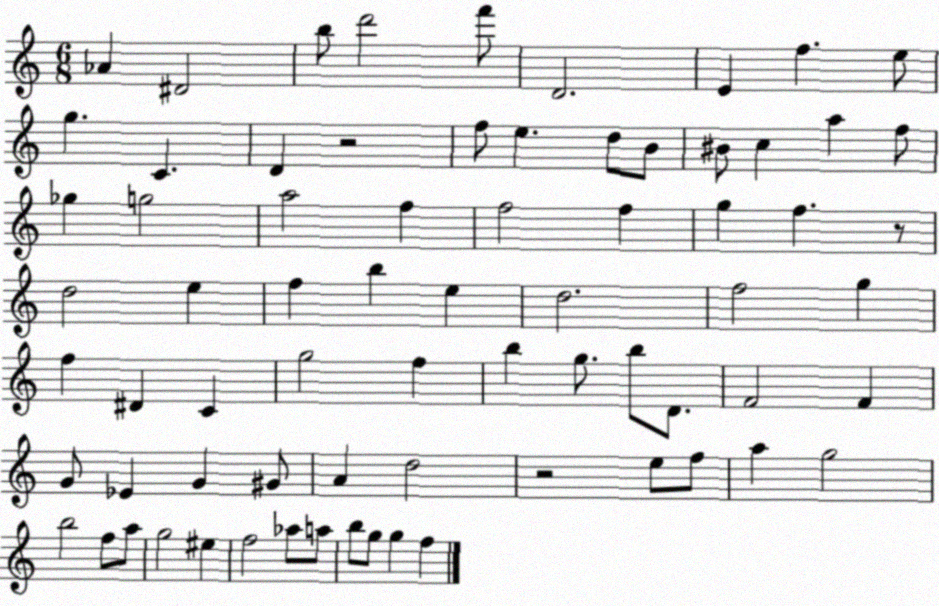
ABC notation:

X:1
T:
M:6/8
L:1/8
K:C
_A2 ^D4 | b d'4 f' | D6 | E2 f3 e |
g3 C3 | D2 z4 | f e3 d B | ^B c2 a2 f |
_g2 =g4 | a4 f2 | f4 f2 | g2 f3 z |
d4 e2 | f2 b2 e2 | d6 | f4 g2 |
f2 ^D2 C2 | g4 f2 | b2 g3/2 b D3/2 | F4 F2 |
G _E2 G2 ^G | A2 d4 | z4 e f | a2 g4 |
b4 f a | g4 ^e2 | f4 _a =a | b g g2 f2 |]